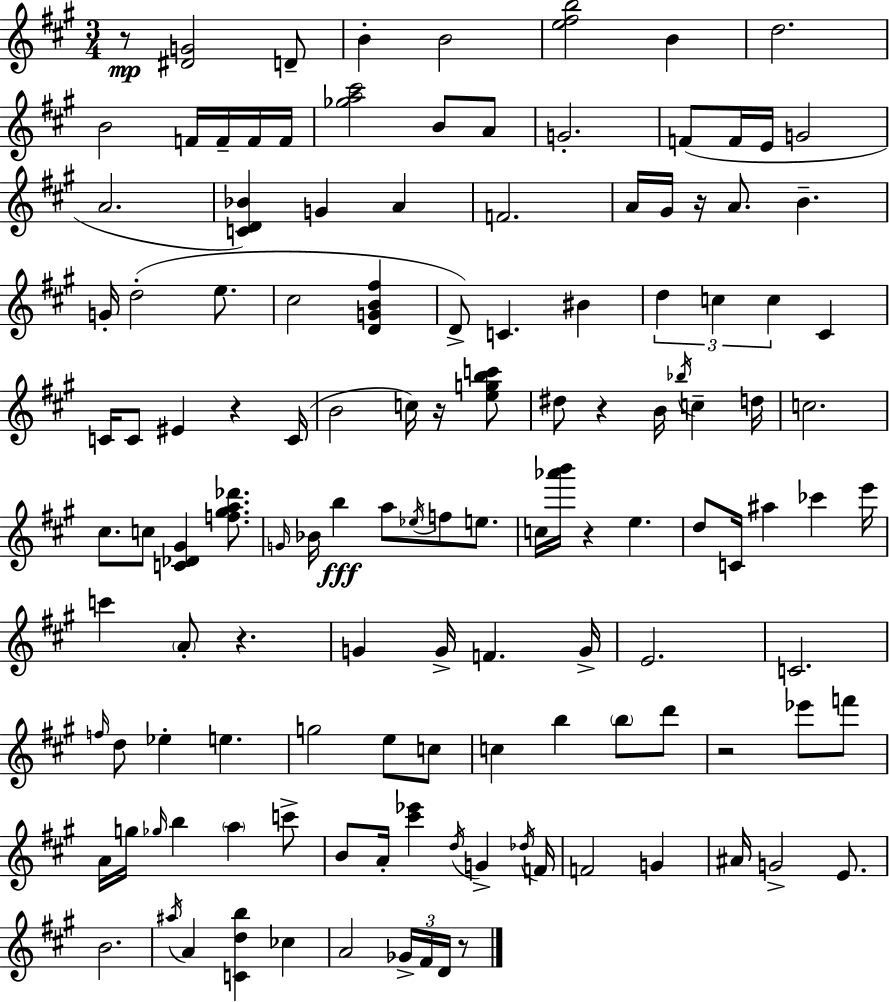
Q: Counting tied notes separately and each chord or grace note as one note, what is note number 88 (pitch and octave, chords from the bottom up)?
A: C5